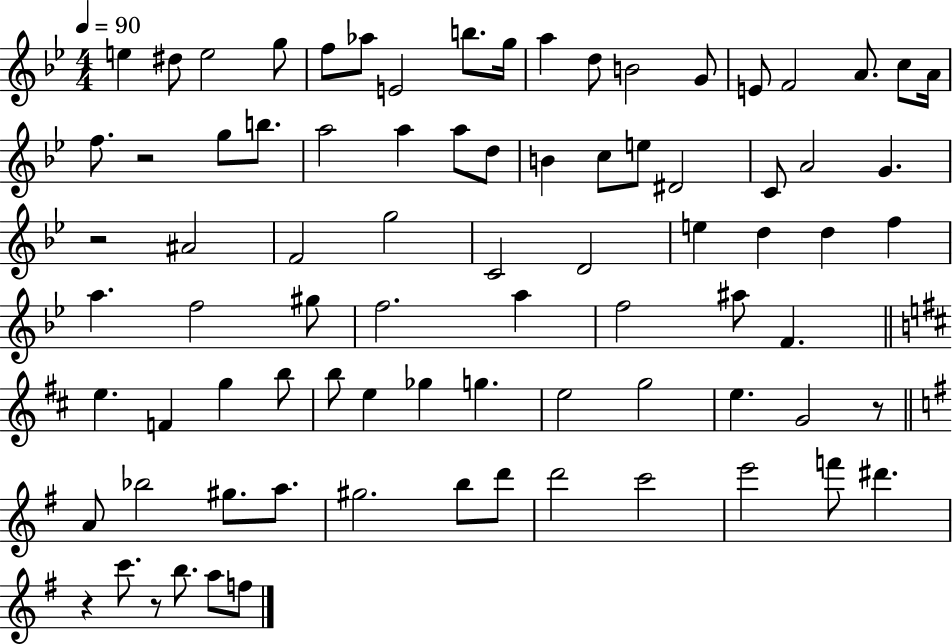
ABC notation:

X:1
T:
M:4/4
L:1/8
Q:1/4=90
K:Bb
=e2 ^d =e4 g | f _a =E4 =b3/2 g/2 | a2 d =B4 G | =E F4 A3/2 c A/2 |
f3/2 z4 g =b3/2 | a4 a2 a d | =B2 c =e ^D4 | C A4 G3 |
z4 ^A4 | F4 g4 | C4 D4 | =e2 d2 d2 f2 |
a3 f4 ^g | f6 a2 | f4 ^a F3 ||
K:D
e3 =F2 g2 b | b e2 _g2 =g3 | e4 g4 | e3 G4 z ||
K:G
A _b4 ^g3/2 a3/2 | ^g6 b d' | d'4 c'4 | e'4 =f' ^d'3 |
z2 c'3/2 z b3/2 a =f |]